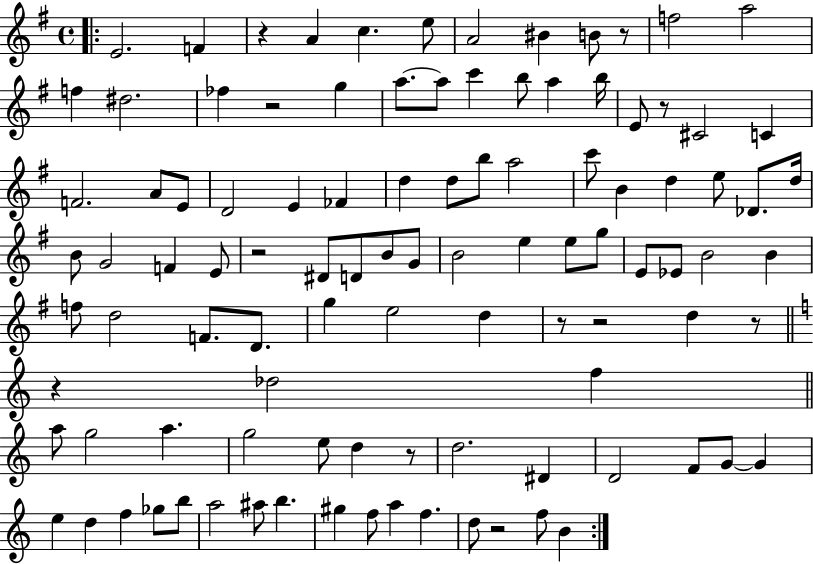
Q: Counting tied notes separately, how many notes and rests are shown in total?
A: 103